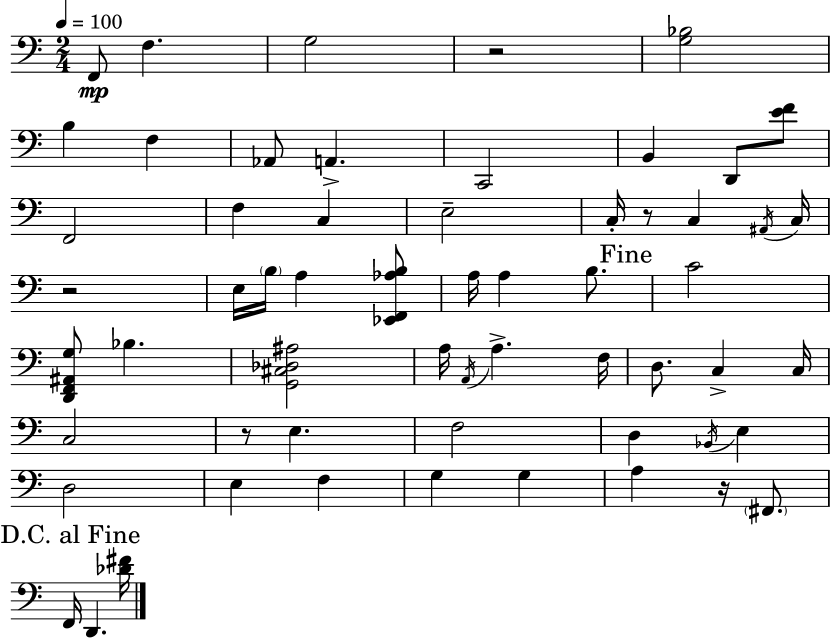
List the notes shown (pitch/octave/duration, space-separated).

F2/e F3/q. G3/h R/h [G3,Bb3]/h B3/q F3/q Ab2/e A2/q. C2/h B2/q D2/e [E4,F4]/e F2/h F3/q C3/q E3/h C3/s R/e C3/q {A#2/s} C3/s R/h E3/s B3/s A3/q [Eb2,F2,Ab3,B3]/e A3/s A3/q B3/e. C4/h [D2,F2,A#2,G3]/e Bb3/q. [G2,C#3,Db3,A#3]/h A3/s {A2/s} A3/q. F3/s D3/e. C3/q C3/s C3/h R/e E3/q. F3/h D3/q {Bb2/s} E3/q D3/h E3/q F3/q G3/q G3/q A3/q R/s F#2/e. F2/s D2/q. [Db4,F#4]/s